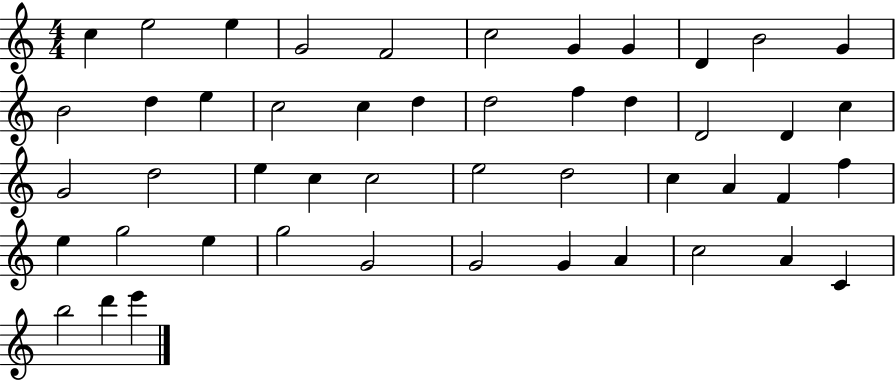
C5/q E5/h E5/q G4/h F4/h C5/h G4/q G4/q D4/q B4/h G4/q B4/h D5/q E5/q C5/h C5/q D5/q D5/h F5/q D5/q D4/h D4/q C5/q G4/h D5/h E5/q C5/q C5/h E5/h D5/h C5/q A4/q F4/q F5/q E5/q G5/h E5/q G5/h G4/h G4/h G4/q A4/q C5/h A4/q C4/q B5/h D6/q E6/q